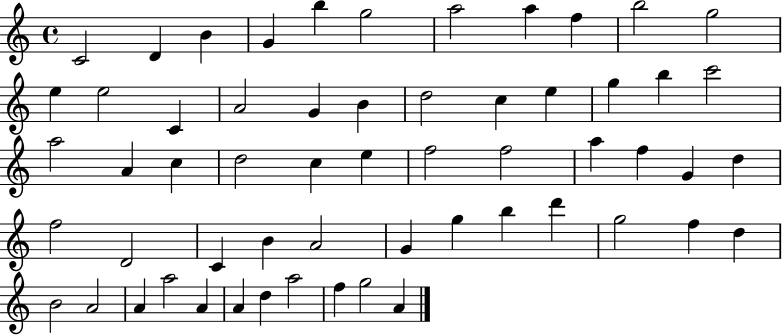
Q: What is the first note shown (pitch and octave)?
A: C4